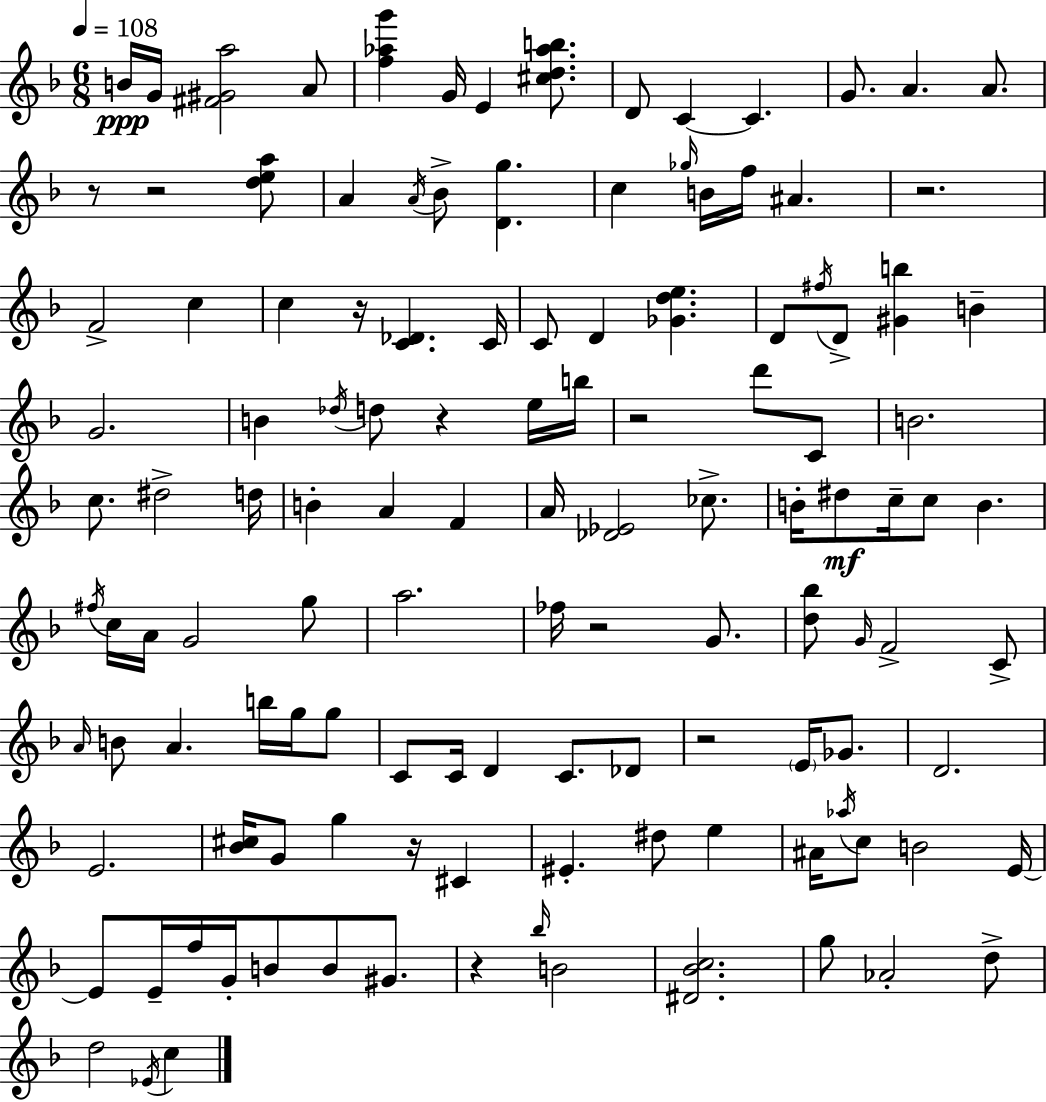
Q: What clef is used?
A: treble